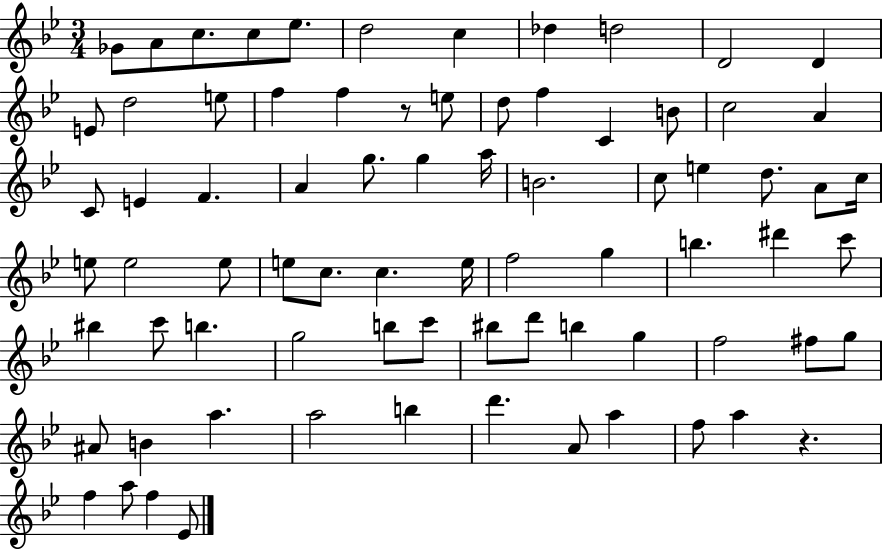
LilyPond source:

{
  \clef treble
  \numericTimeSignature
  \time 3/4
  \key bes \major
  ges'8 a'8 c''8. c''8 ees''8. | d''2 c''4 | des''4 d''2 | d'2 d'4 | \break e'8 d''2 e''8 | f''4 f''4 r8 e''8 | d''8 f''4 c'4 b'8 | c''2 a'4 | \break c'8 e'4 f'4. | a'4 g''8. g''4 a''16 | b'2. | c''8 e''4 d''8. a'8 c''16 | \break e''8 e''2 e''8 | e''8 c''8. c''4. e''16 | f''2 g''4 | b''4. dis'''4 c'''8 | \break bis''4 c'''8 b''4. | g''2 b''8 c'''8 | bis''8 d'''8 b''4 g''4 | f''2 fis''8 g''8 | \break ais'8 b'4 a''4. | a''2 b''4 | d'''4. a'8 a''4 | f''8 a''4 r4. | \break f''4 a''8 f''4 ees'8 | \bar "|."
}